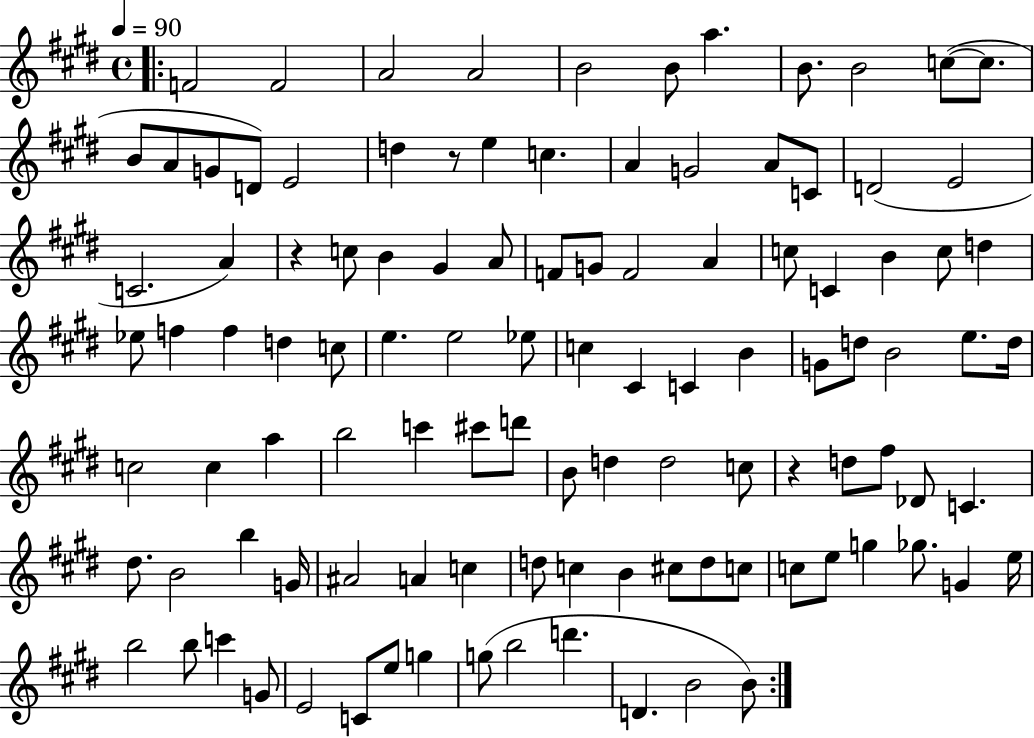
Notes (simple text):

F4/h F4/h A4/h A4/h B4/h B4/e A5/q. B4/e. B4/h C5/e C5/e. B4/e A4/e G4/e D4/e E4/h D5/q R/e E5/q C5/q. A4/q G4/h A4/e C4/e D4/h E4/h C4/h. A4/q R/q C5/e B4/q G#4/q A4/e F4/e G4/e F4/h A4/q C5/e C4/q B4/q C5/e D5/q Eb5/e F5/q F5/q D5/q C5/e E5/q. E5/h Eb5/e C5/q C#4/q C4/q B4/q G4/e D5/e B4/h E5/e. D5/s C5/h C5/q A5/q B5/h C6/q C#6/e D6/e B4/e D5/q D5/h C5/e R/q D5/e F#5/e Db4/e C4/q. D#5/e. B4/h B5/q G4/s A#4/h A4/q C5/q D5/e C5/q B4/q C#5/e D5/e C5/e C5/e E5/e G5/q Gb5/e. G4/q E5/s B5/h B5/e C6/q G4/e E4/h C4/e E5/e G5/q G5/e B5/h D6/q. D4/q. B4/h B4/e